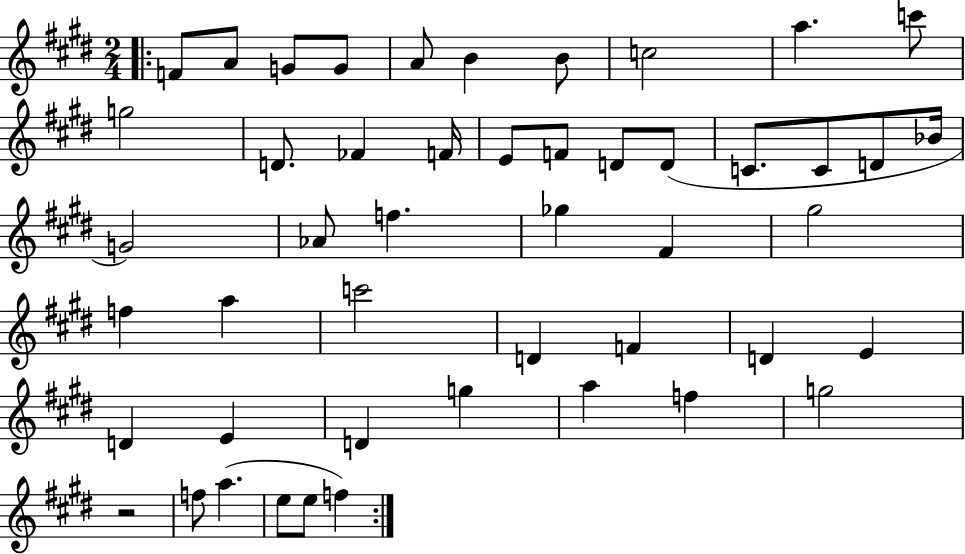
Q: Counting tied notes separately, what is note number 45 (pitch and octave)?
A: E5